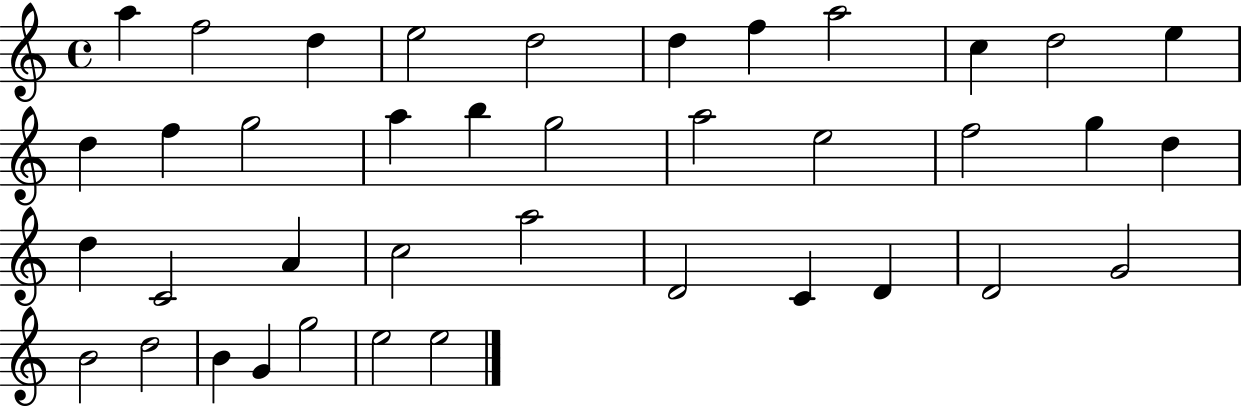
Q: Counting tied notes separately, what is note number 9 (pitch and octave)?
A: C5